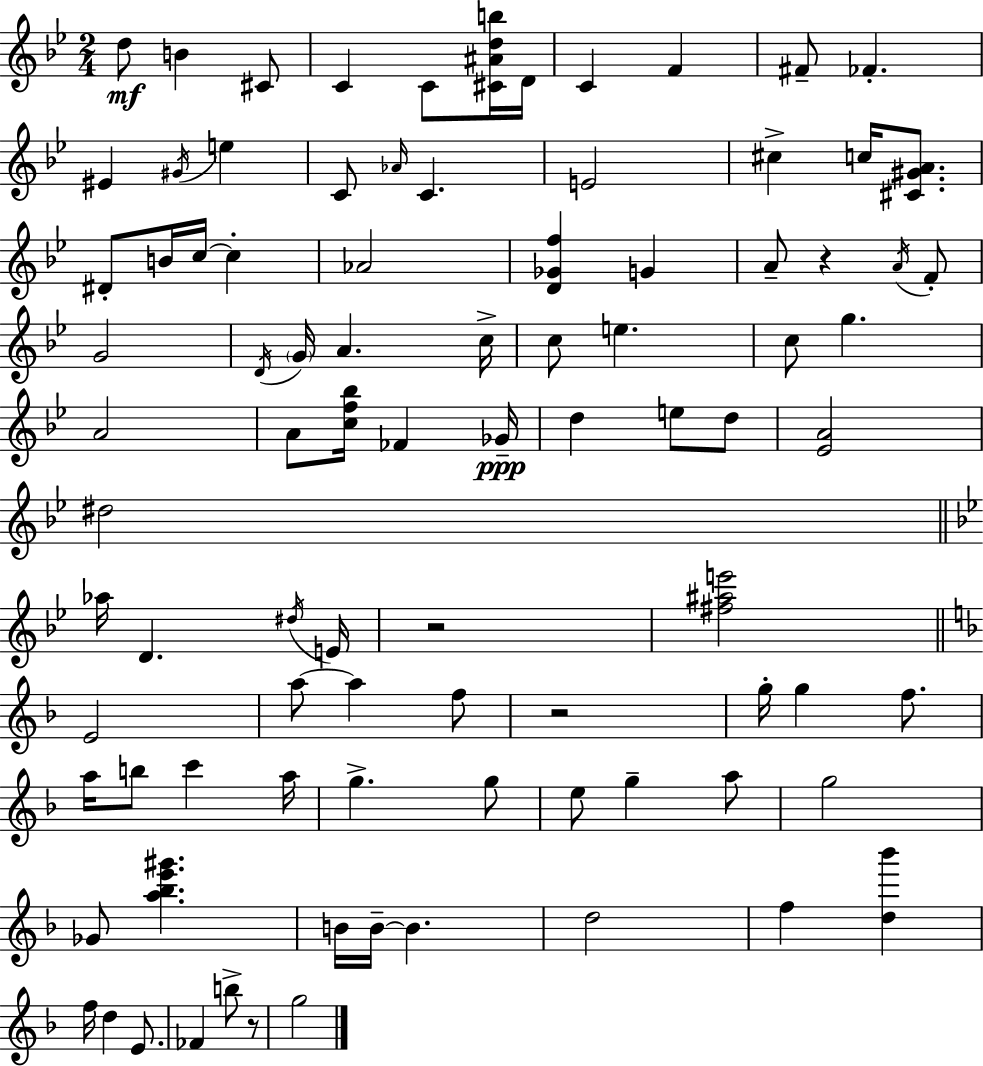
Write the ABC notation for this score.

X:1
T:
M:2/4
L:1/8
K:Bb
!mf!d =B2 ^C | C2 C [^C^Ad=b]/2 D/2 | C2 F2 | !tenuto!^F ._F3 |
^E2 {/^G/2} =e2 | C {_A/2} C3 | =E4 | !accent!^c2 =c/2 [^C^GA]3/2 |
.^D =B/2 c/2- .c2 | _A4 | [D_Gf]2 =G2 | !tenuto!A z2 {/A/2} .F |
G4 | {/D/2} G/2 A3 !accent!c/2 | c =e3 | c g3 |
A4 | A [cfb]/2 _F2 !ppp!!tenuto!_G/2 | d2 =e d | [EA]4 |
^d4 ||
K:Bb
_a/2 D3 {/^d/2} =E/2 | z4 | [^f^a=e']4 ||
K:F
E4 | a- a2 f | z4 | .g/2 g2 f3/2 |
a/2 =b c'2 a/2 | !accent!g3 g | e !tenuto!g2 a | g4 |
_G [abe'^g']3 | =B/2 !tenuto!=B/2- =B3 | d4 | f2 [db']2 |
f/2 d2 E3/2 | _F2 !accent!=b z | g4 |]